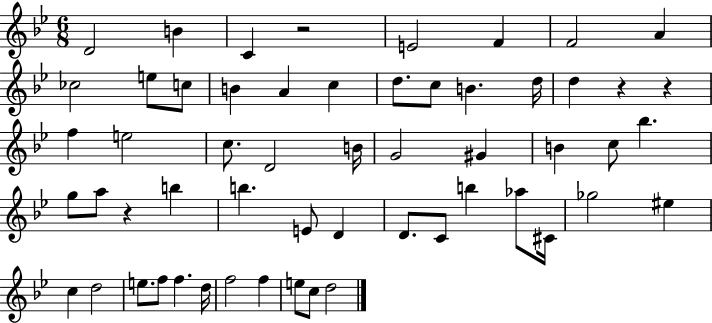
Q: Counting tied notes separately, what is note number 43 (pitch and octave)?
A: D5